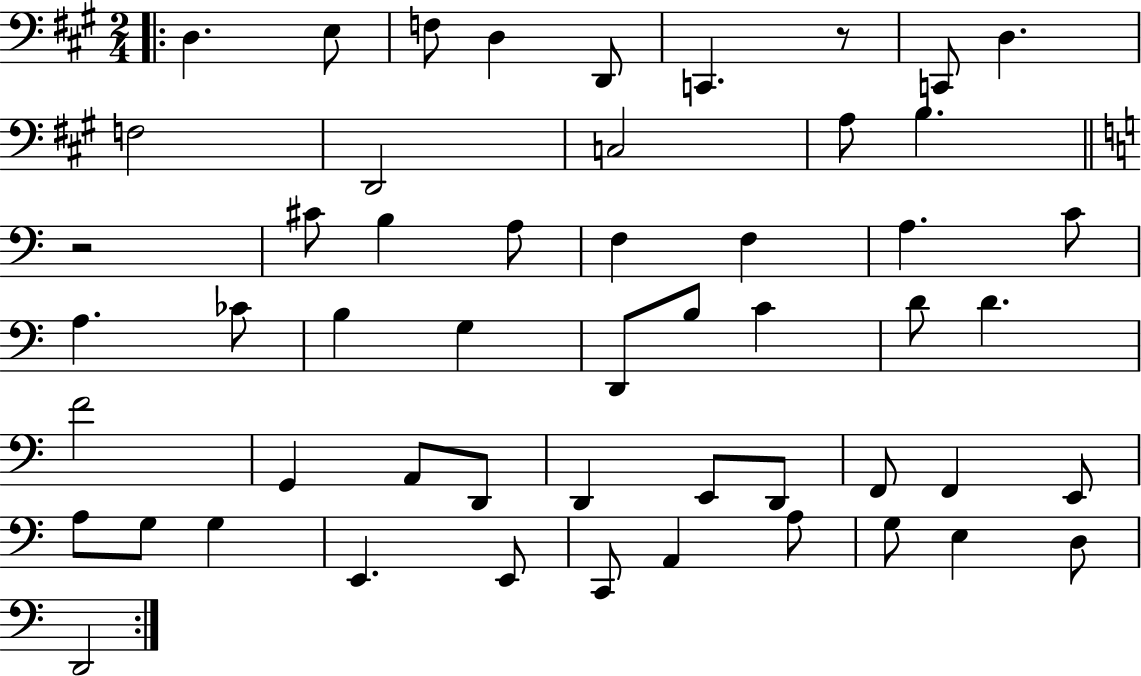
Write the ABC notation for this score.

X:1
T:
M:2/4
L:1/8
K:A clef=bass
|: D,3 E, | =F, D,2 D,, | =C,,3 z | =C,, D,3 |
=F,4 | D,,4 | =C,4 | A, B,3 ||
K:C clef=bass
z4 | ^C B,2 A, | F,2 F,2 | A,3 C |
A,3 _C | B,2 G,2 | D,, B, C2 | D D3 |
F4 | G,,2 A,, D,, | D,,2 E,, D,, | F,, F,,2 E,, |
A, G, G,2 | E,,3 E,, | C,, A,,2 A, | G, E,2 D, |
D,,4 :|